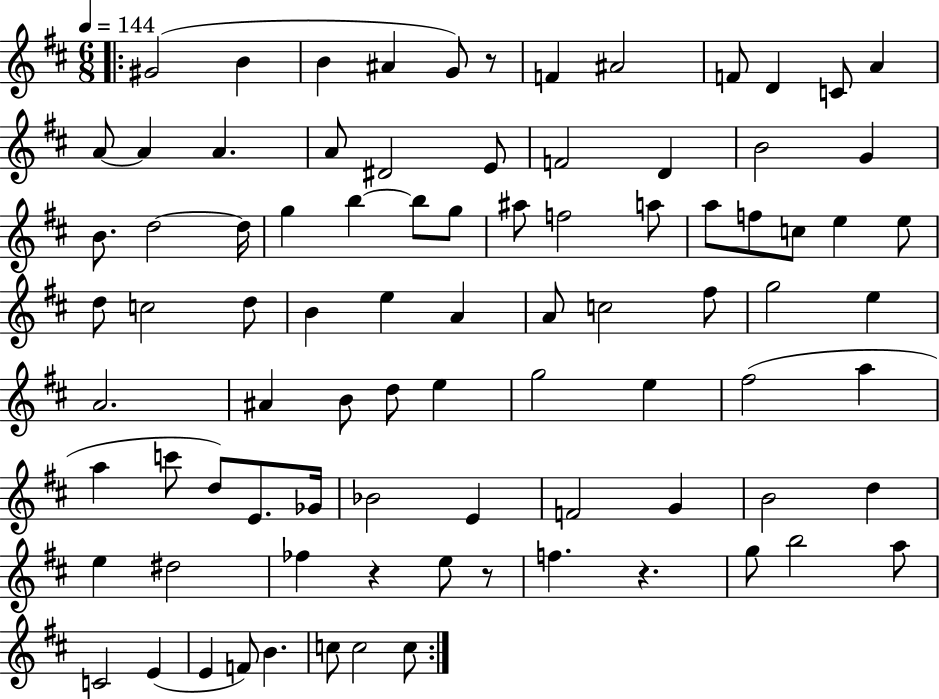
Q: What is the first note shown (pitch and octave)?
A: G#4